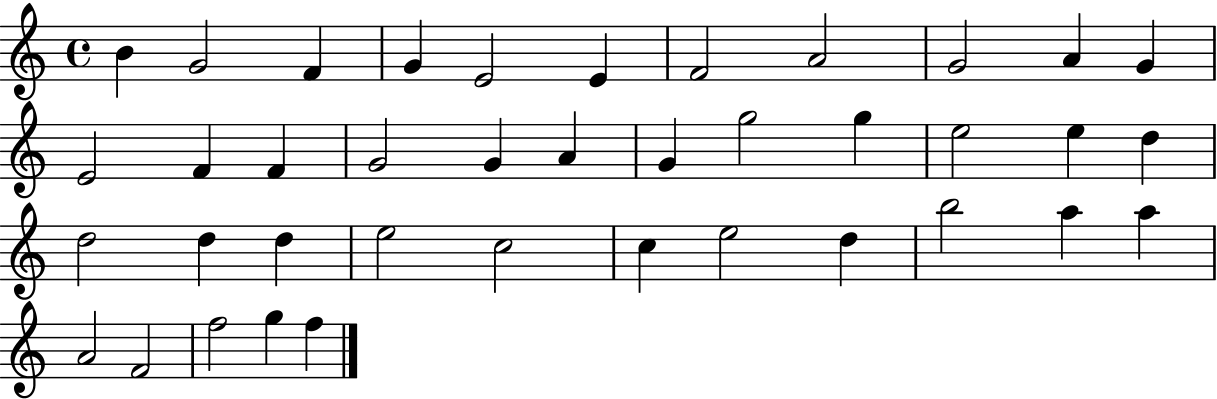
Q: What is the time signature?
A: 4/4